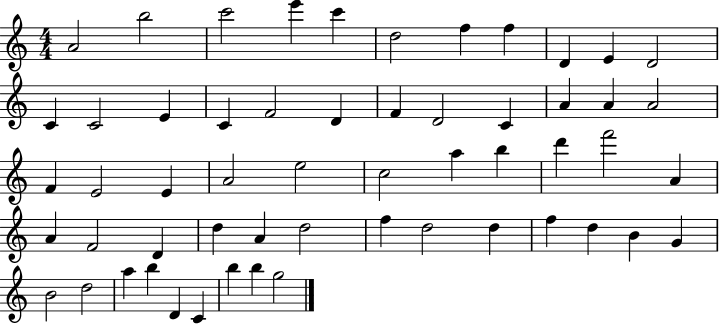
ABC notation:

X:1
T:
M:4/4
L:1/8
K:C
A4 b4 | c'4 e'2 c'2 | d4 f2 f2 | D2 E2 D4 |
C2 C4 E2 | C2 F4 D2 | F2 D4 C2 | A2 A2 A4 |
F2 E4 E2 | A4 e4 | c4 a2 b2 | d'2 f'4 A2 |
A2 F4 D2 | d2 A2 d4 | f2 d4 d2 | f2 d2 B2 G2 |
B4 d4 | a2 b2 D2 C2 | b2 b2 g4 |]